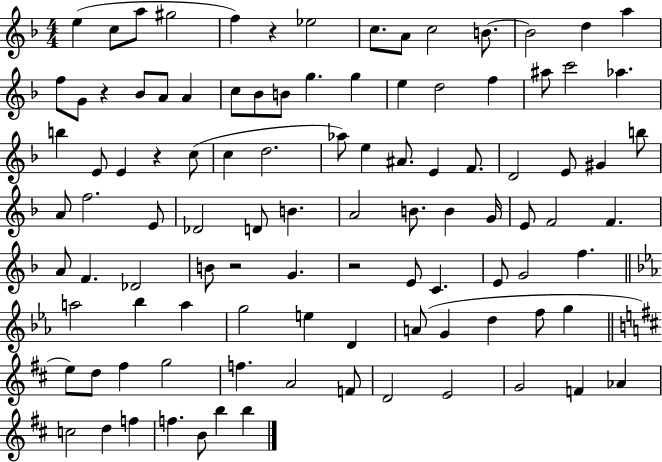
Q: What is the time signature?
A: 4/4